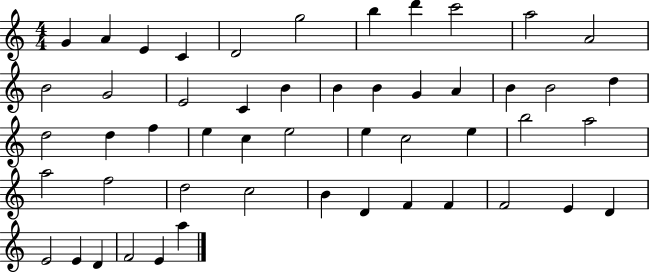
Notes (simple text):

G4/q A4/q E4/q C4/q D4/h G5/h B5/q D6/q C6/h A5/h A4/h B4/h G4/h E4/h C4/q B4/q B4/q B4/q G4/q A4/q B4/q B4/h D5/q D5/h D5/q F5/q E5/q C5/q E5/h E5/q C5/h E5/q B5/h A5/h A5/h F5/h D5/h C5/h B4/q D4/q F4/q F4/q F4/h E4/q D4/q E4/h E4/q D4/q F4/h E4/q A5/q